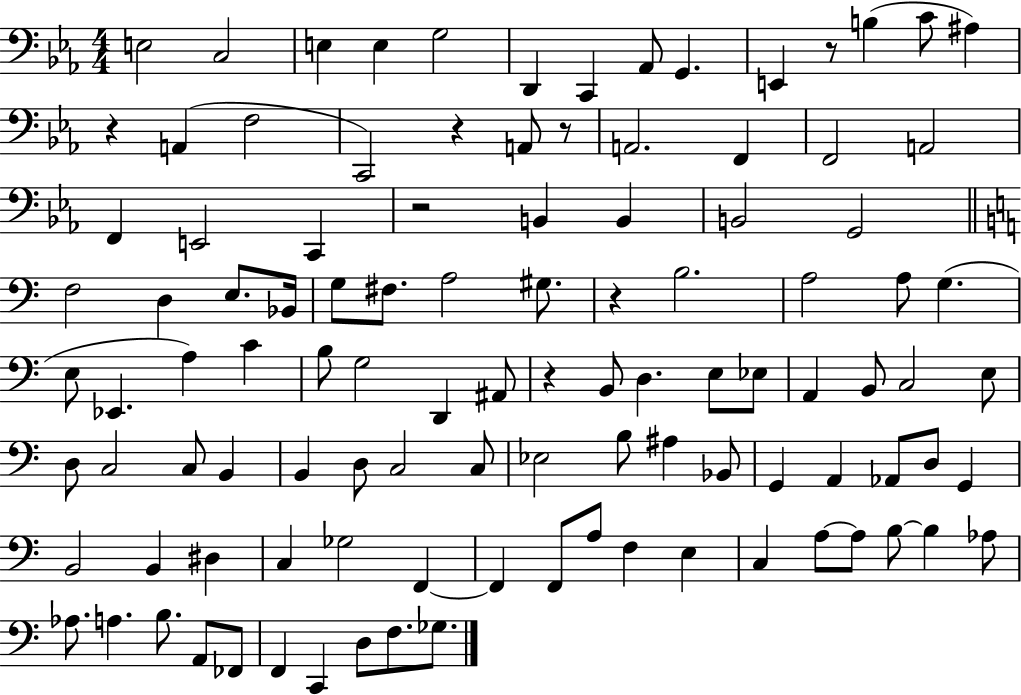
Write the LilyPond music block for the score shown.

{
  \clef bass
  \numericTimeSignature
  \time 4/4
  \key ees \major
  e2 c2 | e4 e4 g2 | d,4 c,4 aes,8 g,4. | e,4 r8 b4( c'8 ais4) | \break r4 a,4( f2 | c,2) r4 a,8 r8 | a,2. f,4 | f,2 a,2 | \break f,4 e,2 c,4 | r2 b,4 b,4 | b,2 g,2 | \bar "||" \break \key c \major f2 d4 e8. bes,16 | g8 fis8. a2 gis8. | r4 b2. | a2 a8 g4.( | \break e8 ees,4. a4) c'4 | b8 g2 d,4 ais,8 | r4 b,8 d4. e8 ees8 | a,4 b,8 c2 e8 | \break d8 c2 c8 b,4 | b,4 d8 c2 c8 | ees2 b8 ais4 bes,8 | g,4 a,4 aes,8 d8 g,4 | \break b,2 b,4 dis4 | c4 ges2 f,4~ | f,4 f,8 a8 f4 e4 | c4 a8~ a8 b8~ b4 aes8 | \break aes8. a4. b8. a,8 fes,8 | f,4 c,4 d8 f8. ges8. | \bar "|."
}